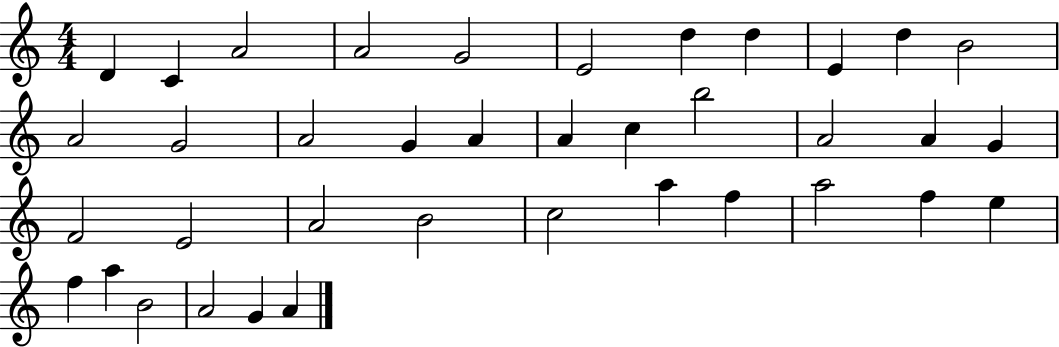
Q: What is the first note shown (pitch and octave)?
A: D4